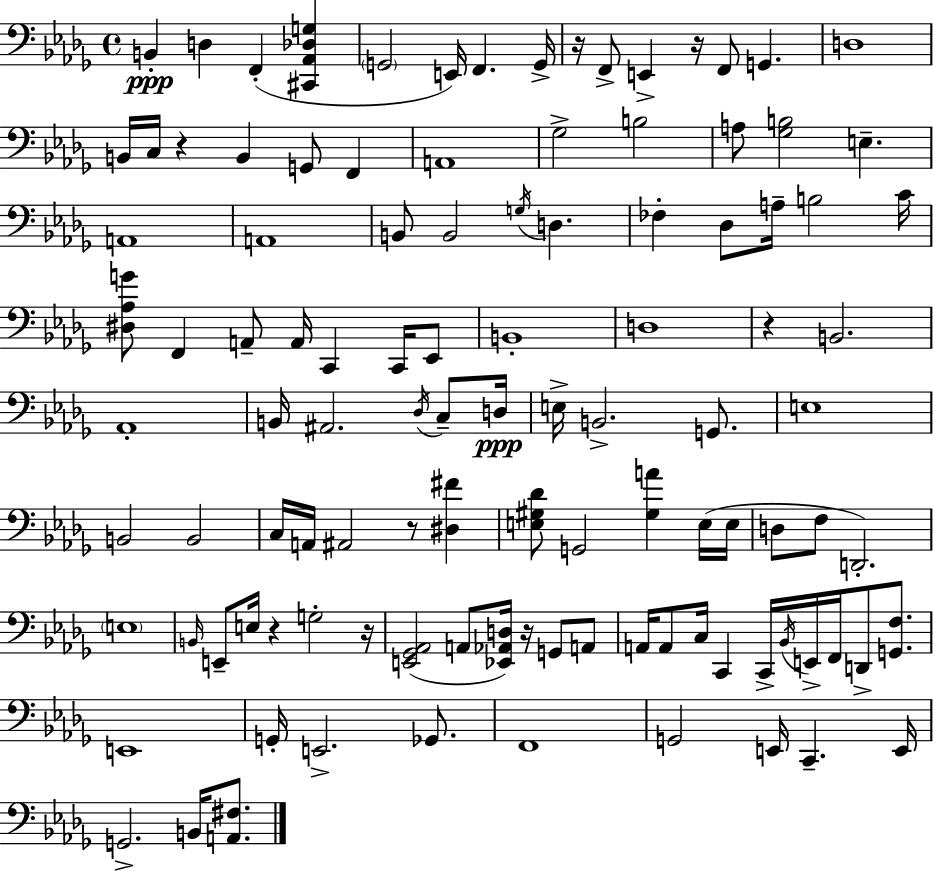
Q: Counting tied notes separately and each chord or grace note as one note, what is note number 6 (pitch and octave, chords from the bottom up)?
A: E2